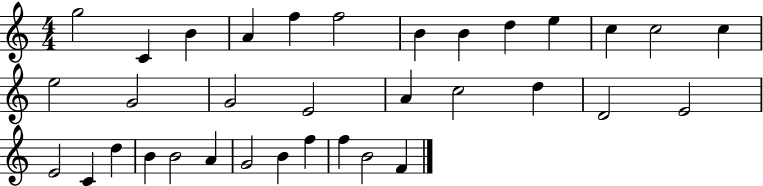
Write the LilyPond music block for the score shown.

{
  \clef treble
  \numericTimeSignature
  \time 4/4
  \key c \major
  g''2 c'4 b'4 | a'4 f''4 f''2 | b'4 b'4 d''4 e''4 | c''4 c''2 c''4 | \break e''2 g'2 | g'2 e'2 | a'4 c''2 d''4 | d'2 e'2 | \break e'2 c'4 d''4 | b'4 b'2 a'4 | g'2 b'4 f''4 | f''4 b'2 f'4 | \break \bar "|."
}